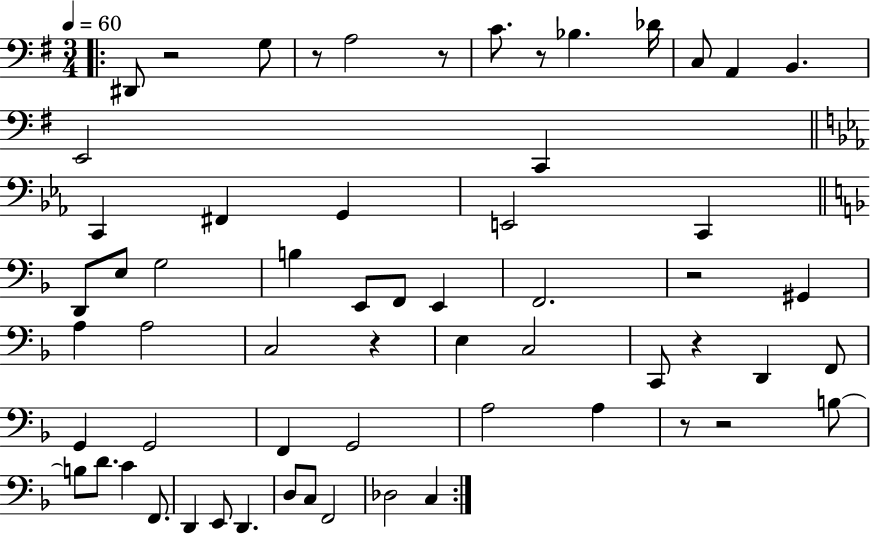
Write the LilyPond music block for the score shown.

{
  \clef bass
  \numericTimeSignature
  \time 3/4
  \key g \major
  \tempo 4 = 60
  \repeat volta 2 { \bar ".|:" dis,8 r2 g8 | r8 a2 r8 | c'8. r8 bes4. des'16 | c8 a,4 b,4. | \break e,2 c,4 | \bar "||" \break \key ees \major c,4 fis,4 g,4 | e,2 c,4 | \bar "||" \break \key f \major d,8 e8 g2 | b4 e,8 f,8 e,4 | f,2. | r2 gis,4 | \break a4 a2 | c2 r4 | e4 c2 | c,8 r4 d,4 f,8 | \break g,4 g,2 | f,4 g,2 | a2 a4 | r8 r2 b8~ | \break b8 d'8. c'4 f,8. | d,4 e,8 d,4. | d8 c8 f,2 | des2 c4 | \break }
}